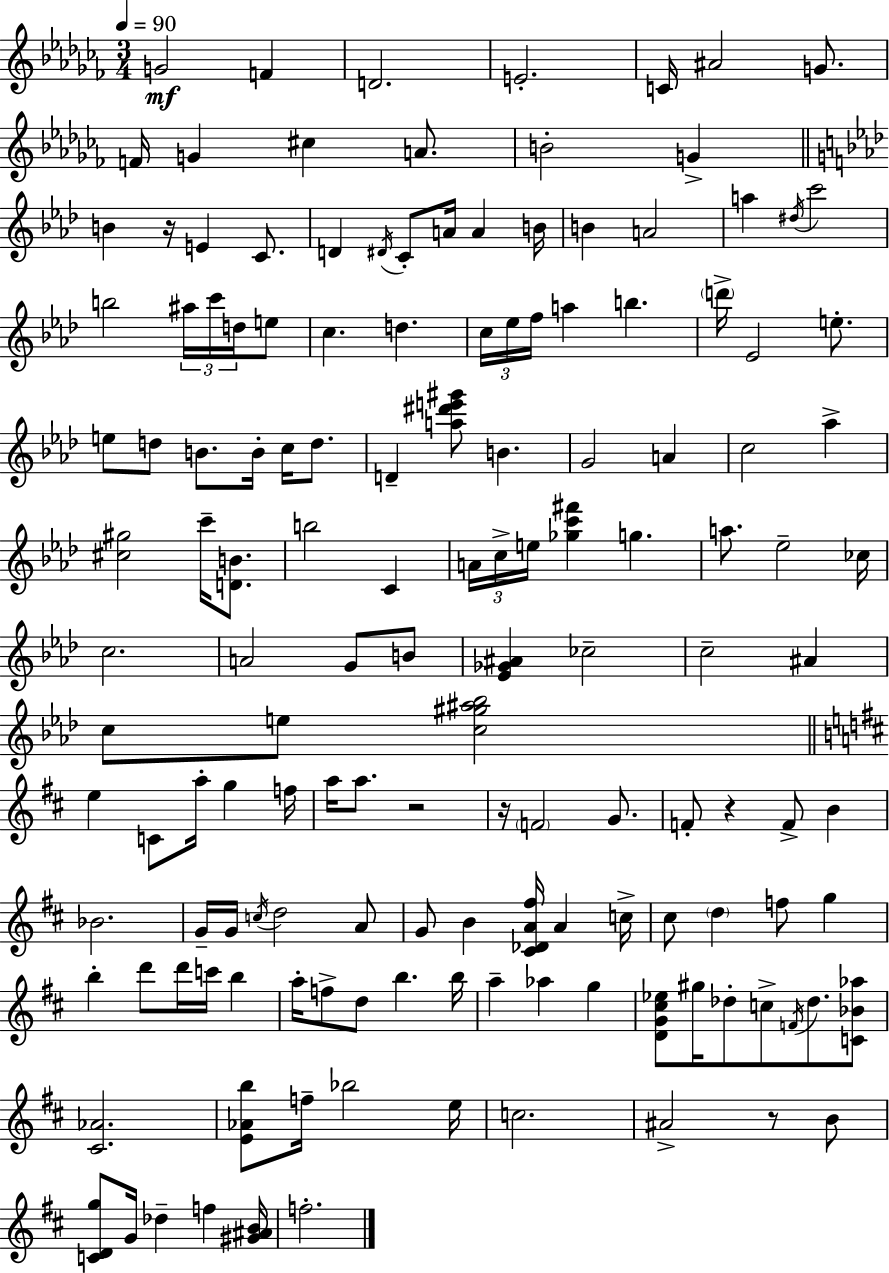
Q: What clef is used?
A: treble